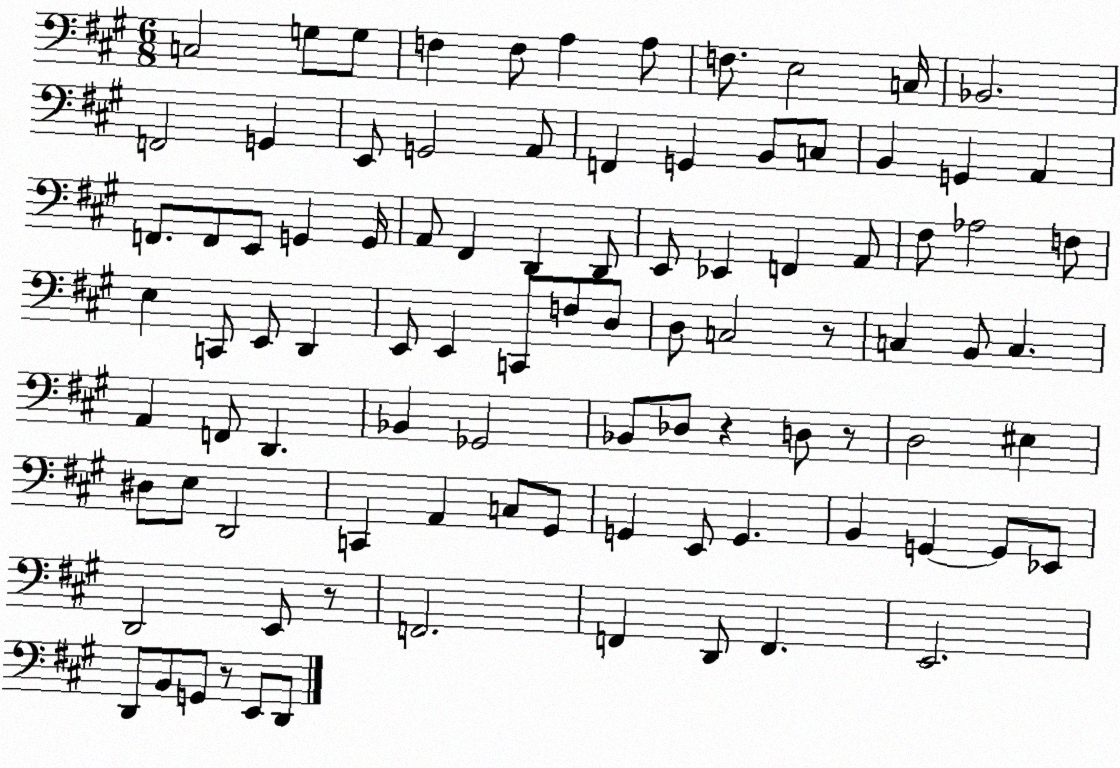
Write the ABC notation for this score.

X:1
T:
M:6/8
L:1/8
K:A clef=bass
=C,4 =G, =G, | =F,2 =F, A,2 A, | =F,3/2 E,4 =C,/2 | _B,,6 |
=F,,4 =G,,2 | E,, =G,,4 A,, | =F,,2 =G,,2 B,, =C, | B,,2 =G,,2 A,,2 |
=F,,3/2 =F,, E,, =G,,2 =G,,/2 | A,, F,,2 D,,2 D,, | E,, _E,,2 =F,,2 A,, | F, _A,4 =F, |
E,2 =C,, E,, D,,2 | E,, E,,2 =C,, =F, D, | D, =C,4 z | =C,2 B,, =C,3 |
A,,2 =F,, D,,3 | _B,,2 _G,,4 | _B,, _D, z2 =D, z | D,4 ^E,2 |
^D, E, =D,,4 | =C,,2 A,,2 =C, G,, | =G,,2 E,, =G,,3 | B,,2 =G,,2- =G,, _E,, |
D,,4 E,, z | =F,,6 | =F,,2 D,, =F,,3 | E,,6 |
D,, B,, =G,, z E,, D,, |]